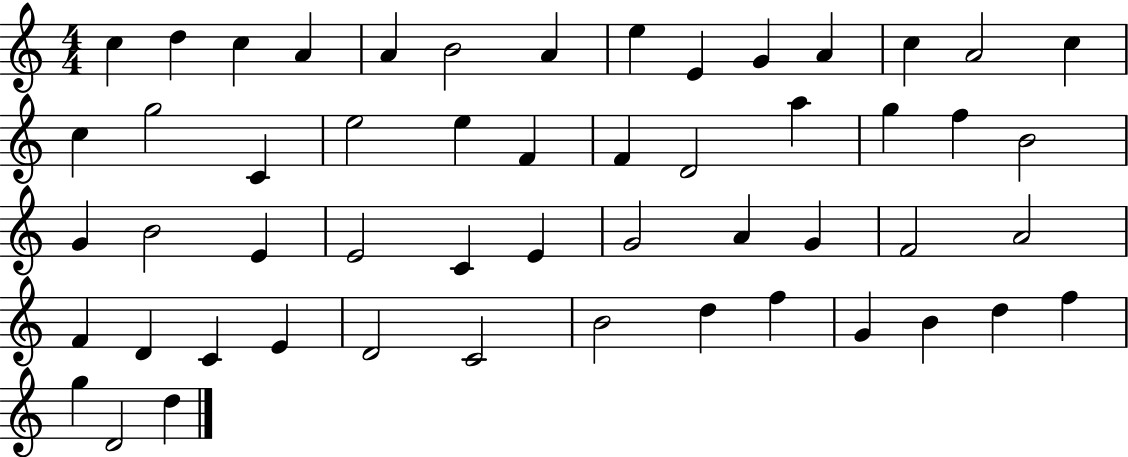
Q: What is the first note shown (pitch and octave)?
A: C5